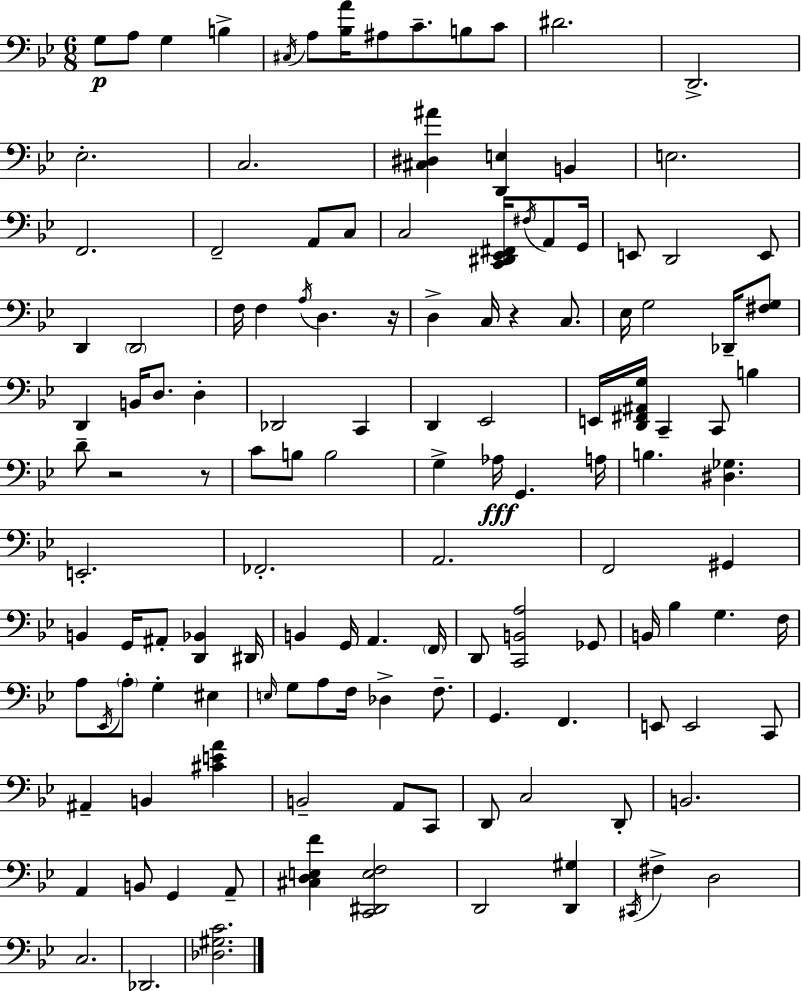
X:1
T:
M:6/8
L:1/8
K:Gm clef=bass
!p!G, A, G,2 !accent!=B,2 | {/^C,/2} A, [B,A]/2 ^A, !tenuto!=C3/2 =B, =C | ^D6 | !accent!D,,6 |
.E,6 | C,6 | [^C,^D,^A]2 [=D,,=E,]2 =B,,2 | =E,6 |
F,,6 | !tenuto!F,,4 A,, C, | C,4 [C,,^D,,E,,^F,,]/2 {/^F,/2} A,, G,,/2 | =E,, D,,4 =E,, |
D,,2 D,,4 | F,/2 F,2 {/A,/2} D,3 z/2 | !accent!D,2 C,/2 z2 C,3/2 | E,/2 G,4 !tenuto!_D,,/2 [^F,G,] |
D,,2 =B,,/2 D,3/2 .D,2 | _D,,4 C,,2 | D,,2 E,,4 | =E,,/2 [D,,^F,,^A,,G,]/2 !tenuto!C,,2 C,, =B,2 |
!tenuto!D z4 z | C =B, =B,4 | !accent!G,2 !fff!_A,/2 G,,3 =A,/2 | =B,3 [^D,_G,]3 |
.=E,,6 | ._F,,6 | A,,6 | F,,4 ^G,,2 |
=B,,2 G,,/2 .^A,, [D,,_B,,]2 ^D,,/2 | =B,,2 G,,/2 A,,3 F,,/2 | D,, [C,,=B,,A,]4 _G,, | =B,,/2 _B,2 G,3 F,/2 |
A, {/E,,/2} .A, .G,2 ^E,2 | {=E,/2} G, A, F,/2 !accent!_D,2 !tenuto!F,3/2 | G,,3 F,,3 | =E,, =E,,4 C,, |
!tenuto!^A,,2 =B,,2 [^C=E=A]2 | !tenuto!=B,,4 A,, C,, | D,, C,4 .D,, | =B,,6 |
A,,2 =B,, G,,2 !tenuto!A,, | [^C,D,=E,F]2 [=C,,^D,,=E,F,]4 | D,,4 [D,,^G,]2 | {/^C,,/2} !accent!^F,2 D,4 |
C,6 | _D,,6 | [_D,^G,C]6 |]